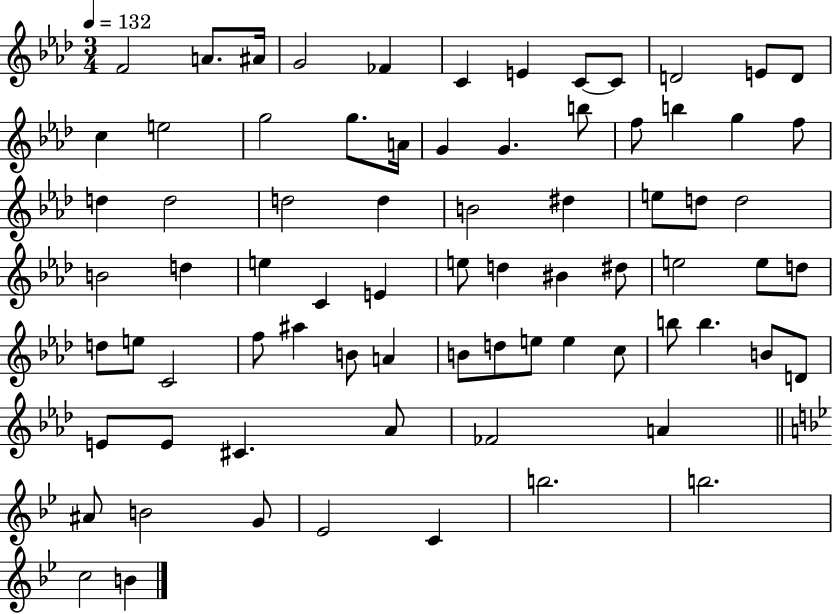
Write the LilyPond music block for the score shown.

{
  \clef treble
  \numericTimeSignature
  \time 3/4
  \key aes \major
  \tempo 4 = 132
  f'2 a'8. ais'16 | g'2 fes'4 | c'4 e'4 c'8~ c'8 | d'2 e'8 d'8 | \break c''4 e''2 | g''2 g''8. a'16 | g'4 g'4. b''8 | f''8 b''4 g''4 f''8 | \break d''4 d''2 | d''2 d''4 | b'2 dis''4 | e''8 d''8 d''2 | \break b'2 d''4 | e''4 c'4 e'4 | e''8 d''4 bis'4 dis''8 | e''2 e''8 d''8 | \break d''8 e''8 c'2 | f''8 ais''4 b'8 a'4 | b'8 d''8 e''8 e''4 c''8 | b''8 b''4. b'8 d'8 | \break e'8 e'8 cis'4. aes'8 | fes'2 a'4 | \bar "||" \break \key bes \major ais'8 b'2 g'8 | ees'2 c'4 | b''2. | b''2. | \break c''2 b'4 | \bar "|."
}